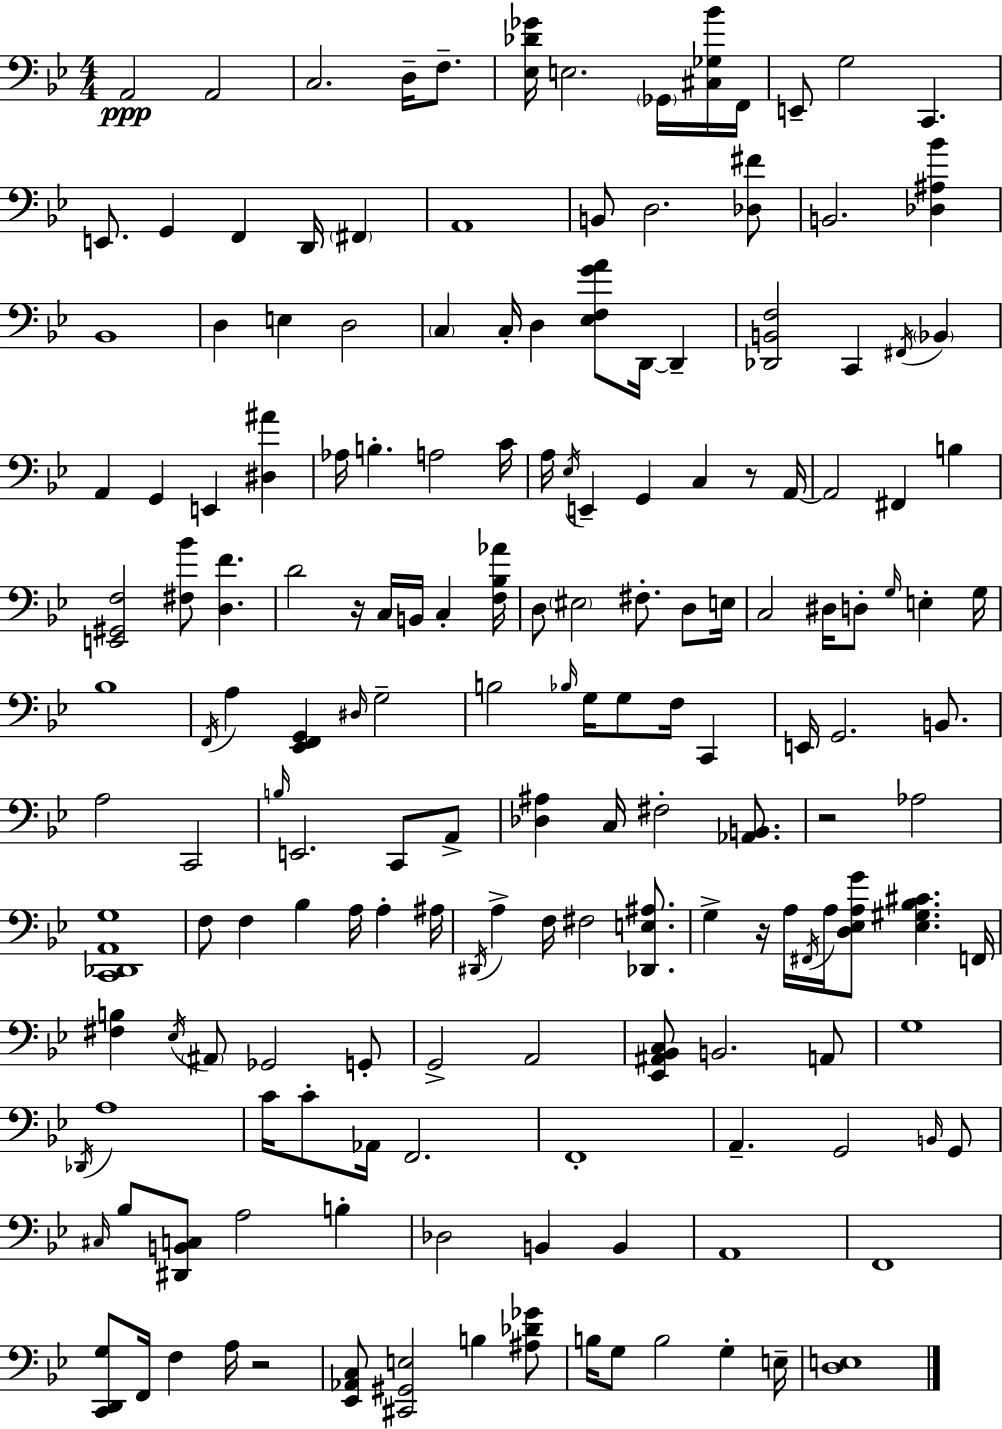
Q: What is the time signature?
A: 4/4